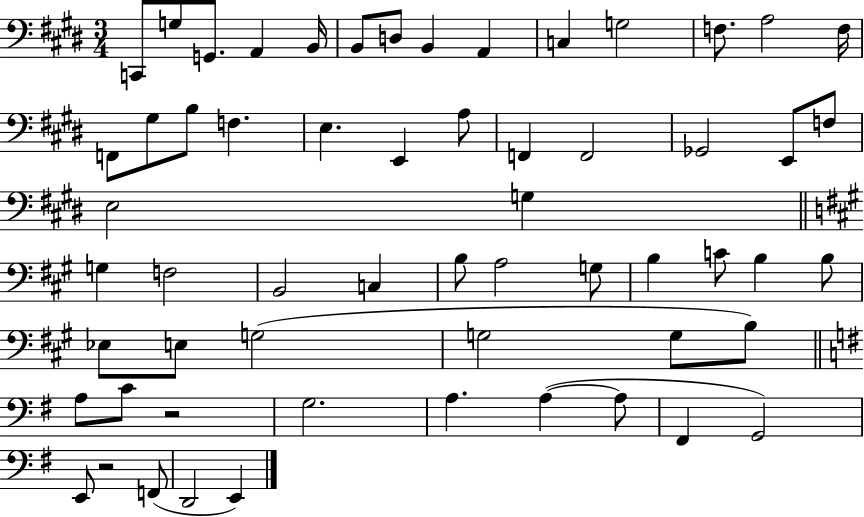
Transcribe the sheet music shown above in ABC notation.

X:1
T:
M:3/4
L:1/8
K:E clef=bass
=C,, =G, =G,,3/2 A,,2 B,,/2 | B,, =D, B,,2 A,,2 | =C,2 =G,4 | =F,3/2 A,4 =F,/2 |
=F,, G, B, =F,3 | E,3 E,,2 A, | =F,,2 =F,,4 | _G,,4 E,, =F, |
E,4 =G,2 ||
K:A clef=bass
=G,2 =F,4 | B,,4 =C,2 | B, A,4 =G, | B,2 =C B,2 B, |
_E, =E, (=G,4 | =G,4 =G, B,) ||
K:G clef=bass
A, C z4 | G,6 | A,3 (A,2- A, | F,,2 G,,4) |
E,, z4 (=F,, | D,,4 E,,2) |]